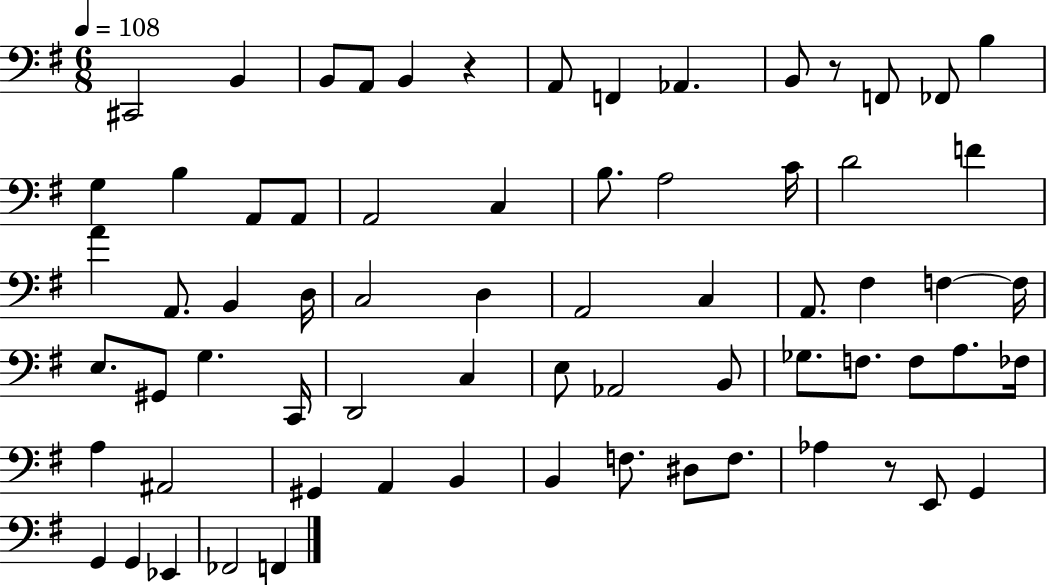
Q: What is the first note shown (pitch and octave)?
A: C#2